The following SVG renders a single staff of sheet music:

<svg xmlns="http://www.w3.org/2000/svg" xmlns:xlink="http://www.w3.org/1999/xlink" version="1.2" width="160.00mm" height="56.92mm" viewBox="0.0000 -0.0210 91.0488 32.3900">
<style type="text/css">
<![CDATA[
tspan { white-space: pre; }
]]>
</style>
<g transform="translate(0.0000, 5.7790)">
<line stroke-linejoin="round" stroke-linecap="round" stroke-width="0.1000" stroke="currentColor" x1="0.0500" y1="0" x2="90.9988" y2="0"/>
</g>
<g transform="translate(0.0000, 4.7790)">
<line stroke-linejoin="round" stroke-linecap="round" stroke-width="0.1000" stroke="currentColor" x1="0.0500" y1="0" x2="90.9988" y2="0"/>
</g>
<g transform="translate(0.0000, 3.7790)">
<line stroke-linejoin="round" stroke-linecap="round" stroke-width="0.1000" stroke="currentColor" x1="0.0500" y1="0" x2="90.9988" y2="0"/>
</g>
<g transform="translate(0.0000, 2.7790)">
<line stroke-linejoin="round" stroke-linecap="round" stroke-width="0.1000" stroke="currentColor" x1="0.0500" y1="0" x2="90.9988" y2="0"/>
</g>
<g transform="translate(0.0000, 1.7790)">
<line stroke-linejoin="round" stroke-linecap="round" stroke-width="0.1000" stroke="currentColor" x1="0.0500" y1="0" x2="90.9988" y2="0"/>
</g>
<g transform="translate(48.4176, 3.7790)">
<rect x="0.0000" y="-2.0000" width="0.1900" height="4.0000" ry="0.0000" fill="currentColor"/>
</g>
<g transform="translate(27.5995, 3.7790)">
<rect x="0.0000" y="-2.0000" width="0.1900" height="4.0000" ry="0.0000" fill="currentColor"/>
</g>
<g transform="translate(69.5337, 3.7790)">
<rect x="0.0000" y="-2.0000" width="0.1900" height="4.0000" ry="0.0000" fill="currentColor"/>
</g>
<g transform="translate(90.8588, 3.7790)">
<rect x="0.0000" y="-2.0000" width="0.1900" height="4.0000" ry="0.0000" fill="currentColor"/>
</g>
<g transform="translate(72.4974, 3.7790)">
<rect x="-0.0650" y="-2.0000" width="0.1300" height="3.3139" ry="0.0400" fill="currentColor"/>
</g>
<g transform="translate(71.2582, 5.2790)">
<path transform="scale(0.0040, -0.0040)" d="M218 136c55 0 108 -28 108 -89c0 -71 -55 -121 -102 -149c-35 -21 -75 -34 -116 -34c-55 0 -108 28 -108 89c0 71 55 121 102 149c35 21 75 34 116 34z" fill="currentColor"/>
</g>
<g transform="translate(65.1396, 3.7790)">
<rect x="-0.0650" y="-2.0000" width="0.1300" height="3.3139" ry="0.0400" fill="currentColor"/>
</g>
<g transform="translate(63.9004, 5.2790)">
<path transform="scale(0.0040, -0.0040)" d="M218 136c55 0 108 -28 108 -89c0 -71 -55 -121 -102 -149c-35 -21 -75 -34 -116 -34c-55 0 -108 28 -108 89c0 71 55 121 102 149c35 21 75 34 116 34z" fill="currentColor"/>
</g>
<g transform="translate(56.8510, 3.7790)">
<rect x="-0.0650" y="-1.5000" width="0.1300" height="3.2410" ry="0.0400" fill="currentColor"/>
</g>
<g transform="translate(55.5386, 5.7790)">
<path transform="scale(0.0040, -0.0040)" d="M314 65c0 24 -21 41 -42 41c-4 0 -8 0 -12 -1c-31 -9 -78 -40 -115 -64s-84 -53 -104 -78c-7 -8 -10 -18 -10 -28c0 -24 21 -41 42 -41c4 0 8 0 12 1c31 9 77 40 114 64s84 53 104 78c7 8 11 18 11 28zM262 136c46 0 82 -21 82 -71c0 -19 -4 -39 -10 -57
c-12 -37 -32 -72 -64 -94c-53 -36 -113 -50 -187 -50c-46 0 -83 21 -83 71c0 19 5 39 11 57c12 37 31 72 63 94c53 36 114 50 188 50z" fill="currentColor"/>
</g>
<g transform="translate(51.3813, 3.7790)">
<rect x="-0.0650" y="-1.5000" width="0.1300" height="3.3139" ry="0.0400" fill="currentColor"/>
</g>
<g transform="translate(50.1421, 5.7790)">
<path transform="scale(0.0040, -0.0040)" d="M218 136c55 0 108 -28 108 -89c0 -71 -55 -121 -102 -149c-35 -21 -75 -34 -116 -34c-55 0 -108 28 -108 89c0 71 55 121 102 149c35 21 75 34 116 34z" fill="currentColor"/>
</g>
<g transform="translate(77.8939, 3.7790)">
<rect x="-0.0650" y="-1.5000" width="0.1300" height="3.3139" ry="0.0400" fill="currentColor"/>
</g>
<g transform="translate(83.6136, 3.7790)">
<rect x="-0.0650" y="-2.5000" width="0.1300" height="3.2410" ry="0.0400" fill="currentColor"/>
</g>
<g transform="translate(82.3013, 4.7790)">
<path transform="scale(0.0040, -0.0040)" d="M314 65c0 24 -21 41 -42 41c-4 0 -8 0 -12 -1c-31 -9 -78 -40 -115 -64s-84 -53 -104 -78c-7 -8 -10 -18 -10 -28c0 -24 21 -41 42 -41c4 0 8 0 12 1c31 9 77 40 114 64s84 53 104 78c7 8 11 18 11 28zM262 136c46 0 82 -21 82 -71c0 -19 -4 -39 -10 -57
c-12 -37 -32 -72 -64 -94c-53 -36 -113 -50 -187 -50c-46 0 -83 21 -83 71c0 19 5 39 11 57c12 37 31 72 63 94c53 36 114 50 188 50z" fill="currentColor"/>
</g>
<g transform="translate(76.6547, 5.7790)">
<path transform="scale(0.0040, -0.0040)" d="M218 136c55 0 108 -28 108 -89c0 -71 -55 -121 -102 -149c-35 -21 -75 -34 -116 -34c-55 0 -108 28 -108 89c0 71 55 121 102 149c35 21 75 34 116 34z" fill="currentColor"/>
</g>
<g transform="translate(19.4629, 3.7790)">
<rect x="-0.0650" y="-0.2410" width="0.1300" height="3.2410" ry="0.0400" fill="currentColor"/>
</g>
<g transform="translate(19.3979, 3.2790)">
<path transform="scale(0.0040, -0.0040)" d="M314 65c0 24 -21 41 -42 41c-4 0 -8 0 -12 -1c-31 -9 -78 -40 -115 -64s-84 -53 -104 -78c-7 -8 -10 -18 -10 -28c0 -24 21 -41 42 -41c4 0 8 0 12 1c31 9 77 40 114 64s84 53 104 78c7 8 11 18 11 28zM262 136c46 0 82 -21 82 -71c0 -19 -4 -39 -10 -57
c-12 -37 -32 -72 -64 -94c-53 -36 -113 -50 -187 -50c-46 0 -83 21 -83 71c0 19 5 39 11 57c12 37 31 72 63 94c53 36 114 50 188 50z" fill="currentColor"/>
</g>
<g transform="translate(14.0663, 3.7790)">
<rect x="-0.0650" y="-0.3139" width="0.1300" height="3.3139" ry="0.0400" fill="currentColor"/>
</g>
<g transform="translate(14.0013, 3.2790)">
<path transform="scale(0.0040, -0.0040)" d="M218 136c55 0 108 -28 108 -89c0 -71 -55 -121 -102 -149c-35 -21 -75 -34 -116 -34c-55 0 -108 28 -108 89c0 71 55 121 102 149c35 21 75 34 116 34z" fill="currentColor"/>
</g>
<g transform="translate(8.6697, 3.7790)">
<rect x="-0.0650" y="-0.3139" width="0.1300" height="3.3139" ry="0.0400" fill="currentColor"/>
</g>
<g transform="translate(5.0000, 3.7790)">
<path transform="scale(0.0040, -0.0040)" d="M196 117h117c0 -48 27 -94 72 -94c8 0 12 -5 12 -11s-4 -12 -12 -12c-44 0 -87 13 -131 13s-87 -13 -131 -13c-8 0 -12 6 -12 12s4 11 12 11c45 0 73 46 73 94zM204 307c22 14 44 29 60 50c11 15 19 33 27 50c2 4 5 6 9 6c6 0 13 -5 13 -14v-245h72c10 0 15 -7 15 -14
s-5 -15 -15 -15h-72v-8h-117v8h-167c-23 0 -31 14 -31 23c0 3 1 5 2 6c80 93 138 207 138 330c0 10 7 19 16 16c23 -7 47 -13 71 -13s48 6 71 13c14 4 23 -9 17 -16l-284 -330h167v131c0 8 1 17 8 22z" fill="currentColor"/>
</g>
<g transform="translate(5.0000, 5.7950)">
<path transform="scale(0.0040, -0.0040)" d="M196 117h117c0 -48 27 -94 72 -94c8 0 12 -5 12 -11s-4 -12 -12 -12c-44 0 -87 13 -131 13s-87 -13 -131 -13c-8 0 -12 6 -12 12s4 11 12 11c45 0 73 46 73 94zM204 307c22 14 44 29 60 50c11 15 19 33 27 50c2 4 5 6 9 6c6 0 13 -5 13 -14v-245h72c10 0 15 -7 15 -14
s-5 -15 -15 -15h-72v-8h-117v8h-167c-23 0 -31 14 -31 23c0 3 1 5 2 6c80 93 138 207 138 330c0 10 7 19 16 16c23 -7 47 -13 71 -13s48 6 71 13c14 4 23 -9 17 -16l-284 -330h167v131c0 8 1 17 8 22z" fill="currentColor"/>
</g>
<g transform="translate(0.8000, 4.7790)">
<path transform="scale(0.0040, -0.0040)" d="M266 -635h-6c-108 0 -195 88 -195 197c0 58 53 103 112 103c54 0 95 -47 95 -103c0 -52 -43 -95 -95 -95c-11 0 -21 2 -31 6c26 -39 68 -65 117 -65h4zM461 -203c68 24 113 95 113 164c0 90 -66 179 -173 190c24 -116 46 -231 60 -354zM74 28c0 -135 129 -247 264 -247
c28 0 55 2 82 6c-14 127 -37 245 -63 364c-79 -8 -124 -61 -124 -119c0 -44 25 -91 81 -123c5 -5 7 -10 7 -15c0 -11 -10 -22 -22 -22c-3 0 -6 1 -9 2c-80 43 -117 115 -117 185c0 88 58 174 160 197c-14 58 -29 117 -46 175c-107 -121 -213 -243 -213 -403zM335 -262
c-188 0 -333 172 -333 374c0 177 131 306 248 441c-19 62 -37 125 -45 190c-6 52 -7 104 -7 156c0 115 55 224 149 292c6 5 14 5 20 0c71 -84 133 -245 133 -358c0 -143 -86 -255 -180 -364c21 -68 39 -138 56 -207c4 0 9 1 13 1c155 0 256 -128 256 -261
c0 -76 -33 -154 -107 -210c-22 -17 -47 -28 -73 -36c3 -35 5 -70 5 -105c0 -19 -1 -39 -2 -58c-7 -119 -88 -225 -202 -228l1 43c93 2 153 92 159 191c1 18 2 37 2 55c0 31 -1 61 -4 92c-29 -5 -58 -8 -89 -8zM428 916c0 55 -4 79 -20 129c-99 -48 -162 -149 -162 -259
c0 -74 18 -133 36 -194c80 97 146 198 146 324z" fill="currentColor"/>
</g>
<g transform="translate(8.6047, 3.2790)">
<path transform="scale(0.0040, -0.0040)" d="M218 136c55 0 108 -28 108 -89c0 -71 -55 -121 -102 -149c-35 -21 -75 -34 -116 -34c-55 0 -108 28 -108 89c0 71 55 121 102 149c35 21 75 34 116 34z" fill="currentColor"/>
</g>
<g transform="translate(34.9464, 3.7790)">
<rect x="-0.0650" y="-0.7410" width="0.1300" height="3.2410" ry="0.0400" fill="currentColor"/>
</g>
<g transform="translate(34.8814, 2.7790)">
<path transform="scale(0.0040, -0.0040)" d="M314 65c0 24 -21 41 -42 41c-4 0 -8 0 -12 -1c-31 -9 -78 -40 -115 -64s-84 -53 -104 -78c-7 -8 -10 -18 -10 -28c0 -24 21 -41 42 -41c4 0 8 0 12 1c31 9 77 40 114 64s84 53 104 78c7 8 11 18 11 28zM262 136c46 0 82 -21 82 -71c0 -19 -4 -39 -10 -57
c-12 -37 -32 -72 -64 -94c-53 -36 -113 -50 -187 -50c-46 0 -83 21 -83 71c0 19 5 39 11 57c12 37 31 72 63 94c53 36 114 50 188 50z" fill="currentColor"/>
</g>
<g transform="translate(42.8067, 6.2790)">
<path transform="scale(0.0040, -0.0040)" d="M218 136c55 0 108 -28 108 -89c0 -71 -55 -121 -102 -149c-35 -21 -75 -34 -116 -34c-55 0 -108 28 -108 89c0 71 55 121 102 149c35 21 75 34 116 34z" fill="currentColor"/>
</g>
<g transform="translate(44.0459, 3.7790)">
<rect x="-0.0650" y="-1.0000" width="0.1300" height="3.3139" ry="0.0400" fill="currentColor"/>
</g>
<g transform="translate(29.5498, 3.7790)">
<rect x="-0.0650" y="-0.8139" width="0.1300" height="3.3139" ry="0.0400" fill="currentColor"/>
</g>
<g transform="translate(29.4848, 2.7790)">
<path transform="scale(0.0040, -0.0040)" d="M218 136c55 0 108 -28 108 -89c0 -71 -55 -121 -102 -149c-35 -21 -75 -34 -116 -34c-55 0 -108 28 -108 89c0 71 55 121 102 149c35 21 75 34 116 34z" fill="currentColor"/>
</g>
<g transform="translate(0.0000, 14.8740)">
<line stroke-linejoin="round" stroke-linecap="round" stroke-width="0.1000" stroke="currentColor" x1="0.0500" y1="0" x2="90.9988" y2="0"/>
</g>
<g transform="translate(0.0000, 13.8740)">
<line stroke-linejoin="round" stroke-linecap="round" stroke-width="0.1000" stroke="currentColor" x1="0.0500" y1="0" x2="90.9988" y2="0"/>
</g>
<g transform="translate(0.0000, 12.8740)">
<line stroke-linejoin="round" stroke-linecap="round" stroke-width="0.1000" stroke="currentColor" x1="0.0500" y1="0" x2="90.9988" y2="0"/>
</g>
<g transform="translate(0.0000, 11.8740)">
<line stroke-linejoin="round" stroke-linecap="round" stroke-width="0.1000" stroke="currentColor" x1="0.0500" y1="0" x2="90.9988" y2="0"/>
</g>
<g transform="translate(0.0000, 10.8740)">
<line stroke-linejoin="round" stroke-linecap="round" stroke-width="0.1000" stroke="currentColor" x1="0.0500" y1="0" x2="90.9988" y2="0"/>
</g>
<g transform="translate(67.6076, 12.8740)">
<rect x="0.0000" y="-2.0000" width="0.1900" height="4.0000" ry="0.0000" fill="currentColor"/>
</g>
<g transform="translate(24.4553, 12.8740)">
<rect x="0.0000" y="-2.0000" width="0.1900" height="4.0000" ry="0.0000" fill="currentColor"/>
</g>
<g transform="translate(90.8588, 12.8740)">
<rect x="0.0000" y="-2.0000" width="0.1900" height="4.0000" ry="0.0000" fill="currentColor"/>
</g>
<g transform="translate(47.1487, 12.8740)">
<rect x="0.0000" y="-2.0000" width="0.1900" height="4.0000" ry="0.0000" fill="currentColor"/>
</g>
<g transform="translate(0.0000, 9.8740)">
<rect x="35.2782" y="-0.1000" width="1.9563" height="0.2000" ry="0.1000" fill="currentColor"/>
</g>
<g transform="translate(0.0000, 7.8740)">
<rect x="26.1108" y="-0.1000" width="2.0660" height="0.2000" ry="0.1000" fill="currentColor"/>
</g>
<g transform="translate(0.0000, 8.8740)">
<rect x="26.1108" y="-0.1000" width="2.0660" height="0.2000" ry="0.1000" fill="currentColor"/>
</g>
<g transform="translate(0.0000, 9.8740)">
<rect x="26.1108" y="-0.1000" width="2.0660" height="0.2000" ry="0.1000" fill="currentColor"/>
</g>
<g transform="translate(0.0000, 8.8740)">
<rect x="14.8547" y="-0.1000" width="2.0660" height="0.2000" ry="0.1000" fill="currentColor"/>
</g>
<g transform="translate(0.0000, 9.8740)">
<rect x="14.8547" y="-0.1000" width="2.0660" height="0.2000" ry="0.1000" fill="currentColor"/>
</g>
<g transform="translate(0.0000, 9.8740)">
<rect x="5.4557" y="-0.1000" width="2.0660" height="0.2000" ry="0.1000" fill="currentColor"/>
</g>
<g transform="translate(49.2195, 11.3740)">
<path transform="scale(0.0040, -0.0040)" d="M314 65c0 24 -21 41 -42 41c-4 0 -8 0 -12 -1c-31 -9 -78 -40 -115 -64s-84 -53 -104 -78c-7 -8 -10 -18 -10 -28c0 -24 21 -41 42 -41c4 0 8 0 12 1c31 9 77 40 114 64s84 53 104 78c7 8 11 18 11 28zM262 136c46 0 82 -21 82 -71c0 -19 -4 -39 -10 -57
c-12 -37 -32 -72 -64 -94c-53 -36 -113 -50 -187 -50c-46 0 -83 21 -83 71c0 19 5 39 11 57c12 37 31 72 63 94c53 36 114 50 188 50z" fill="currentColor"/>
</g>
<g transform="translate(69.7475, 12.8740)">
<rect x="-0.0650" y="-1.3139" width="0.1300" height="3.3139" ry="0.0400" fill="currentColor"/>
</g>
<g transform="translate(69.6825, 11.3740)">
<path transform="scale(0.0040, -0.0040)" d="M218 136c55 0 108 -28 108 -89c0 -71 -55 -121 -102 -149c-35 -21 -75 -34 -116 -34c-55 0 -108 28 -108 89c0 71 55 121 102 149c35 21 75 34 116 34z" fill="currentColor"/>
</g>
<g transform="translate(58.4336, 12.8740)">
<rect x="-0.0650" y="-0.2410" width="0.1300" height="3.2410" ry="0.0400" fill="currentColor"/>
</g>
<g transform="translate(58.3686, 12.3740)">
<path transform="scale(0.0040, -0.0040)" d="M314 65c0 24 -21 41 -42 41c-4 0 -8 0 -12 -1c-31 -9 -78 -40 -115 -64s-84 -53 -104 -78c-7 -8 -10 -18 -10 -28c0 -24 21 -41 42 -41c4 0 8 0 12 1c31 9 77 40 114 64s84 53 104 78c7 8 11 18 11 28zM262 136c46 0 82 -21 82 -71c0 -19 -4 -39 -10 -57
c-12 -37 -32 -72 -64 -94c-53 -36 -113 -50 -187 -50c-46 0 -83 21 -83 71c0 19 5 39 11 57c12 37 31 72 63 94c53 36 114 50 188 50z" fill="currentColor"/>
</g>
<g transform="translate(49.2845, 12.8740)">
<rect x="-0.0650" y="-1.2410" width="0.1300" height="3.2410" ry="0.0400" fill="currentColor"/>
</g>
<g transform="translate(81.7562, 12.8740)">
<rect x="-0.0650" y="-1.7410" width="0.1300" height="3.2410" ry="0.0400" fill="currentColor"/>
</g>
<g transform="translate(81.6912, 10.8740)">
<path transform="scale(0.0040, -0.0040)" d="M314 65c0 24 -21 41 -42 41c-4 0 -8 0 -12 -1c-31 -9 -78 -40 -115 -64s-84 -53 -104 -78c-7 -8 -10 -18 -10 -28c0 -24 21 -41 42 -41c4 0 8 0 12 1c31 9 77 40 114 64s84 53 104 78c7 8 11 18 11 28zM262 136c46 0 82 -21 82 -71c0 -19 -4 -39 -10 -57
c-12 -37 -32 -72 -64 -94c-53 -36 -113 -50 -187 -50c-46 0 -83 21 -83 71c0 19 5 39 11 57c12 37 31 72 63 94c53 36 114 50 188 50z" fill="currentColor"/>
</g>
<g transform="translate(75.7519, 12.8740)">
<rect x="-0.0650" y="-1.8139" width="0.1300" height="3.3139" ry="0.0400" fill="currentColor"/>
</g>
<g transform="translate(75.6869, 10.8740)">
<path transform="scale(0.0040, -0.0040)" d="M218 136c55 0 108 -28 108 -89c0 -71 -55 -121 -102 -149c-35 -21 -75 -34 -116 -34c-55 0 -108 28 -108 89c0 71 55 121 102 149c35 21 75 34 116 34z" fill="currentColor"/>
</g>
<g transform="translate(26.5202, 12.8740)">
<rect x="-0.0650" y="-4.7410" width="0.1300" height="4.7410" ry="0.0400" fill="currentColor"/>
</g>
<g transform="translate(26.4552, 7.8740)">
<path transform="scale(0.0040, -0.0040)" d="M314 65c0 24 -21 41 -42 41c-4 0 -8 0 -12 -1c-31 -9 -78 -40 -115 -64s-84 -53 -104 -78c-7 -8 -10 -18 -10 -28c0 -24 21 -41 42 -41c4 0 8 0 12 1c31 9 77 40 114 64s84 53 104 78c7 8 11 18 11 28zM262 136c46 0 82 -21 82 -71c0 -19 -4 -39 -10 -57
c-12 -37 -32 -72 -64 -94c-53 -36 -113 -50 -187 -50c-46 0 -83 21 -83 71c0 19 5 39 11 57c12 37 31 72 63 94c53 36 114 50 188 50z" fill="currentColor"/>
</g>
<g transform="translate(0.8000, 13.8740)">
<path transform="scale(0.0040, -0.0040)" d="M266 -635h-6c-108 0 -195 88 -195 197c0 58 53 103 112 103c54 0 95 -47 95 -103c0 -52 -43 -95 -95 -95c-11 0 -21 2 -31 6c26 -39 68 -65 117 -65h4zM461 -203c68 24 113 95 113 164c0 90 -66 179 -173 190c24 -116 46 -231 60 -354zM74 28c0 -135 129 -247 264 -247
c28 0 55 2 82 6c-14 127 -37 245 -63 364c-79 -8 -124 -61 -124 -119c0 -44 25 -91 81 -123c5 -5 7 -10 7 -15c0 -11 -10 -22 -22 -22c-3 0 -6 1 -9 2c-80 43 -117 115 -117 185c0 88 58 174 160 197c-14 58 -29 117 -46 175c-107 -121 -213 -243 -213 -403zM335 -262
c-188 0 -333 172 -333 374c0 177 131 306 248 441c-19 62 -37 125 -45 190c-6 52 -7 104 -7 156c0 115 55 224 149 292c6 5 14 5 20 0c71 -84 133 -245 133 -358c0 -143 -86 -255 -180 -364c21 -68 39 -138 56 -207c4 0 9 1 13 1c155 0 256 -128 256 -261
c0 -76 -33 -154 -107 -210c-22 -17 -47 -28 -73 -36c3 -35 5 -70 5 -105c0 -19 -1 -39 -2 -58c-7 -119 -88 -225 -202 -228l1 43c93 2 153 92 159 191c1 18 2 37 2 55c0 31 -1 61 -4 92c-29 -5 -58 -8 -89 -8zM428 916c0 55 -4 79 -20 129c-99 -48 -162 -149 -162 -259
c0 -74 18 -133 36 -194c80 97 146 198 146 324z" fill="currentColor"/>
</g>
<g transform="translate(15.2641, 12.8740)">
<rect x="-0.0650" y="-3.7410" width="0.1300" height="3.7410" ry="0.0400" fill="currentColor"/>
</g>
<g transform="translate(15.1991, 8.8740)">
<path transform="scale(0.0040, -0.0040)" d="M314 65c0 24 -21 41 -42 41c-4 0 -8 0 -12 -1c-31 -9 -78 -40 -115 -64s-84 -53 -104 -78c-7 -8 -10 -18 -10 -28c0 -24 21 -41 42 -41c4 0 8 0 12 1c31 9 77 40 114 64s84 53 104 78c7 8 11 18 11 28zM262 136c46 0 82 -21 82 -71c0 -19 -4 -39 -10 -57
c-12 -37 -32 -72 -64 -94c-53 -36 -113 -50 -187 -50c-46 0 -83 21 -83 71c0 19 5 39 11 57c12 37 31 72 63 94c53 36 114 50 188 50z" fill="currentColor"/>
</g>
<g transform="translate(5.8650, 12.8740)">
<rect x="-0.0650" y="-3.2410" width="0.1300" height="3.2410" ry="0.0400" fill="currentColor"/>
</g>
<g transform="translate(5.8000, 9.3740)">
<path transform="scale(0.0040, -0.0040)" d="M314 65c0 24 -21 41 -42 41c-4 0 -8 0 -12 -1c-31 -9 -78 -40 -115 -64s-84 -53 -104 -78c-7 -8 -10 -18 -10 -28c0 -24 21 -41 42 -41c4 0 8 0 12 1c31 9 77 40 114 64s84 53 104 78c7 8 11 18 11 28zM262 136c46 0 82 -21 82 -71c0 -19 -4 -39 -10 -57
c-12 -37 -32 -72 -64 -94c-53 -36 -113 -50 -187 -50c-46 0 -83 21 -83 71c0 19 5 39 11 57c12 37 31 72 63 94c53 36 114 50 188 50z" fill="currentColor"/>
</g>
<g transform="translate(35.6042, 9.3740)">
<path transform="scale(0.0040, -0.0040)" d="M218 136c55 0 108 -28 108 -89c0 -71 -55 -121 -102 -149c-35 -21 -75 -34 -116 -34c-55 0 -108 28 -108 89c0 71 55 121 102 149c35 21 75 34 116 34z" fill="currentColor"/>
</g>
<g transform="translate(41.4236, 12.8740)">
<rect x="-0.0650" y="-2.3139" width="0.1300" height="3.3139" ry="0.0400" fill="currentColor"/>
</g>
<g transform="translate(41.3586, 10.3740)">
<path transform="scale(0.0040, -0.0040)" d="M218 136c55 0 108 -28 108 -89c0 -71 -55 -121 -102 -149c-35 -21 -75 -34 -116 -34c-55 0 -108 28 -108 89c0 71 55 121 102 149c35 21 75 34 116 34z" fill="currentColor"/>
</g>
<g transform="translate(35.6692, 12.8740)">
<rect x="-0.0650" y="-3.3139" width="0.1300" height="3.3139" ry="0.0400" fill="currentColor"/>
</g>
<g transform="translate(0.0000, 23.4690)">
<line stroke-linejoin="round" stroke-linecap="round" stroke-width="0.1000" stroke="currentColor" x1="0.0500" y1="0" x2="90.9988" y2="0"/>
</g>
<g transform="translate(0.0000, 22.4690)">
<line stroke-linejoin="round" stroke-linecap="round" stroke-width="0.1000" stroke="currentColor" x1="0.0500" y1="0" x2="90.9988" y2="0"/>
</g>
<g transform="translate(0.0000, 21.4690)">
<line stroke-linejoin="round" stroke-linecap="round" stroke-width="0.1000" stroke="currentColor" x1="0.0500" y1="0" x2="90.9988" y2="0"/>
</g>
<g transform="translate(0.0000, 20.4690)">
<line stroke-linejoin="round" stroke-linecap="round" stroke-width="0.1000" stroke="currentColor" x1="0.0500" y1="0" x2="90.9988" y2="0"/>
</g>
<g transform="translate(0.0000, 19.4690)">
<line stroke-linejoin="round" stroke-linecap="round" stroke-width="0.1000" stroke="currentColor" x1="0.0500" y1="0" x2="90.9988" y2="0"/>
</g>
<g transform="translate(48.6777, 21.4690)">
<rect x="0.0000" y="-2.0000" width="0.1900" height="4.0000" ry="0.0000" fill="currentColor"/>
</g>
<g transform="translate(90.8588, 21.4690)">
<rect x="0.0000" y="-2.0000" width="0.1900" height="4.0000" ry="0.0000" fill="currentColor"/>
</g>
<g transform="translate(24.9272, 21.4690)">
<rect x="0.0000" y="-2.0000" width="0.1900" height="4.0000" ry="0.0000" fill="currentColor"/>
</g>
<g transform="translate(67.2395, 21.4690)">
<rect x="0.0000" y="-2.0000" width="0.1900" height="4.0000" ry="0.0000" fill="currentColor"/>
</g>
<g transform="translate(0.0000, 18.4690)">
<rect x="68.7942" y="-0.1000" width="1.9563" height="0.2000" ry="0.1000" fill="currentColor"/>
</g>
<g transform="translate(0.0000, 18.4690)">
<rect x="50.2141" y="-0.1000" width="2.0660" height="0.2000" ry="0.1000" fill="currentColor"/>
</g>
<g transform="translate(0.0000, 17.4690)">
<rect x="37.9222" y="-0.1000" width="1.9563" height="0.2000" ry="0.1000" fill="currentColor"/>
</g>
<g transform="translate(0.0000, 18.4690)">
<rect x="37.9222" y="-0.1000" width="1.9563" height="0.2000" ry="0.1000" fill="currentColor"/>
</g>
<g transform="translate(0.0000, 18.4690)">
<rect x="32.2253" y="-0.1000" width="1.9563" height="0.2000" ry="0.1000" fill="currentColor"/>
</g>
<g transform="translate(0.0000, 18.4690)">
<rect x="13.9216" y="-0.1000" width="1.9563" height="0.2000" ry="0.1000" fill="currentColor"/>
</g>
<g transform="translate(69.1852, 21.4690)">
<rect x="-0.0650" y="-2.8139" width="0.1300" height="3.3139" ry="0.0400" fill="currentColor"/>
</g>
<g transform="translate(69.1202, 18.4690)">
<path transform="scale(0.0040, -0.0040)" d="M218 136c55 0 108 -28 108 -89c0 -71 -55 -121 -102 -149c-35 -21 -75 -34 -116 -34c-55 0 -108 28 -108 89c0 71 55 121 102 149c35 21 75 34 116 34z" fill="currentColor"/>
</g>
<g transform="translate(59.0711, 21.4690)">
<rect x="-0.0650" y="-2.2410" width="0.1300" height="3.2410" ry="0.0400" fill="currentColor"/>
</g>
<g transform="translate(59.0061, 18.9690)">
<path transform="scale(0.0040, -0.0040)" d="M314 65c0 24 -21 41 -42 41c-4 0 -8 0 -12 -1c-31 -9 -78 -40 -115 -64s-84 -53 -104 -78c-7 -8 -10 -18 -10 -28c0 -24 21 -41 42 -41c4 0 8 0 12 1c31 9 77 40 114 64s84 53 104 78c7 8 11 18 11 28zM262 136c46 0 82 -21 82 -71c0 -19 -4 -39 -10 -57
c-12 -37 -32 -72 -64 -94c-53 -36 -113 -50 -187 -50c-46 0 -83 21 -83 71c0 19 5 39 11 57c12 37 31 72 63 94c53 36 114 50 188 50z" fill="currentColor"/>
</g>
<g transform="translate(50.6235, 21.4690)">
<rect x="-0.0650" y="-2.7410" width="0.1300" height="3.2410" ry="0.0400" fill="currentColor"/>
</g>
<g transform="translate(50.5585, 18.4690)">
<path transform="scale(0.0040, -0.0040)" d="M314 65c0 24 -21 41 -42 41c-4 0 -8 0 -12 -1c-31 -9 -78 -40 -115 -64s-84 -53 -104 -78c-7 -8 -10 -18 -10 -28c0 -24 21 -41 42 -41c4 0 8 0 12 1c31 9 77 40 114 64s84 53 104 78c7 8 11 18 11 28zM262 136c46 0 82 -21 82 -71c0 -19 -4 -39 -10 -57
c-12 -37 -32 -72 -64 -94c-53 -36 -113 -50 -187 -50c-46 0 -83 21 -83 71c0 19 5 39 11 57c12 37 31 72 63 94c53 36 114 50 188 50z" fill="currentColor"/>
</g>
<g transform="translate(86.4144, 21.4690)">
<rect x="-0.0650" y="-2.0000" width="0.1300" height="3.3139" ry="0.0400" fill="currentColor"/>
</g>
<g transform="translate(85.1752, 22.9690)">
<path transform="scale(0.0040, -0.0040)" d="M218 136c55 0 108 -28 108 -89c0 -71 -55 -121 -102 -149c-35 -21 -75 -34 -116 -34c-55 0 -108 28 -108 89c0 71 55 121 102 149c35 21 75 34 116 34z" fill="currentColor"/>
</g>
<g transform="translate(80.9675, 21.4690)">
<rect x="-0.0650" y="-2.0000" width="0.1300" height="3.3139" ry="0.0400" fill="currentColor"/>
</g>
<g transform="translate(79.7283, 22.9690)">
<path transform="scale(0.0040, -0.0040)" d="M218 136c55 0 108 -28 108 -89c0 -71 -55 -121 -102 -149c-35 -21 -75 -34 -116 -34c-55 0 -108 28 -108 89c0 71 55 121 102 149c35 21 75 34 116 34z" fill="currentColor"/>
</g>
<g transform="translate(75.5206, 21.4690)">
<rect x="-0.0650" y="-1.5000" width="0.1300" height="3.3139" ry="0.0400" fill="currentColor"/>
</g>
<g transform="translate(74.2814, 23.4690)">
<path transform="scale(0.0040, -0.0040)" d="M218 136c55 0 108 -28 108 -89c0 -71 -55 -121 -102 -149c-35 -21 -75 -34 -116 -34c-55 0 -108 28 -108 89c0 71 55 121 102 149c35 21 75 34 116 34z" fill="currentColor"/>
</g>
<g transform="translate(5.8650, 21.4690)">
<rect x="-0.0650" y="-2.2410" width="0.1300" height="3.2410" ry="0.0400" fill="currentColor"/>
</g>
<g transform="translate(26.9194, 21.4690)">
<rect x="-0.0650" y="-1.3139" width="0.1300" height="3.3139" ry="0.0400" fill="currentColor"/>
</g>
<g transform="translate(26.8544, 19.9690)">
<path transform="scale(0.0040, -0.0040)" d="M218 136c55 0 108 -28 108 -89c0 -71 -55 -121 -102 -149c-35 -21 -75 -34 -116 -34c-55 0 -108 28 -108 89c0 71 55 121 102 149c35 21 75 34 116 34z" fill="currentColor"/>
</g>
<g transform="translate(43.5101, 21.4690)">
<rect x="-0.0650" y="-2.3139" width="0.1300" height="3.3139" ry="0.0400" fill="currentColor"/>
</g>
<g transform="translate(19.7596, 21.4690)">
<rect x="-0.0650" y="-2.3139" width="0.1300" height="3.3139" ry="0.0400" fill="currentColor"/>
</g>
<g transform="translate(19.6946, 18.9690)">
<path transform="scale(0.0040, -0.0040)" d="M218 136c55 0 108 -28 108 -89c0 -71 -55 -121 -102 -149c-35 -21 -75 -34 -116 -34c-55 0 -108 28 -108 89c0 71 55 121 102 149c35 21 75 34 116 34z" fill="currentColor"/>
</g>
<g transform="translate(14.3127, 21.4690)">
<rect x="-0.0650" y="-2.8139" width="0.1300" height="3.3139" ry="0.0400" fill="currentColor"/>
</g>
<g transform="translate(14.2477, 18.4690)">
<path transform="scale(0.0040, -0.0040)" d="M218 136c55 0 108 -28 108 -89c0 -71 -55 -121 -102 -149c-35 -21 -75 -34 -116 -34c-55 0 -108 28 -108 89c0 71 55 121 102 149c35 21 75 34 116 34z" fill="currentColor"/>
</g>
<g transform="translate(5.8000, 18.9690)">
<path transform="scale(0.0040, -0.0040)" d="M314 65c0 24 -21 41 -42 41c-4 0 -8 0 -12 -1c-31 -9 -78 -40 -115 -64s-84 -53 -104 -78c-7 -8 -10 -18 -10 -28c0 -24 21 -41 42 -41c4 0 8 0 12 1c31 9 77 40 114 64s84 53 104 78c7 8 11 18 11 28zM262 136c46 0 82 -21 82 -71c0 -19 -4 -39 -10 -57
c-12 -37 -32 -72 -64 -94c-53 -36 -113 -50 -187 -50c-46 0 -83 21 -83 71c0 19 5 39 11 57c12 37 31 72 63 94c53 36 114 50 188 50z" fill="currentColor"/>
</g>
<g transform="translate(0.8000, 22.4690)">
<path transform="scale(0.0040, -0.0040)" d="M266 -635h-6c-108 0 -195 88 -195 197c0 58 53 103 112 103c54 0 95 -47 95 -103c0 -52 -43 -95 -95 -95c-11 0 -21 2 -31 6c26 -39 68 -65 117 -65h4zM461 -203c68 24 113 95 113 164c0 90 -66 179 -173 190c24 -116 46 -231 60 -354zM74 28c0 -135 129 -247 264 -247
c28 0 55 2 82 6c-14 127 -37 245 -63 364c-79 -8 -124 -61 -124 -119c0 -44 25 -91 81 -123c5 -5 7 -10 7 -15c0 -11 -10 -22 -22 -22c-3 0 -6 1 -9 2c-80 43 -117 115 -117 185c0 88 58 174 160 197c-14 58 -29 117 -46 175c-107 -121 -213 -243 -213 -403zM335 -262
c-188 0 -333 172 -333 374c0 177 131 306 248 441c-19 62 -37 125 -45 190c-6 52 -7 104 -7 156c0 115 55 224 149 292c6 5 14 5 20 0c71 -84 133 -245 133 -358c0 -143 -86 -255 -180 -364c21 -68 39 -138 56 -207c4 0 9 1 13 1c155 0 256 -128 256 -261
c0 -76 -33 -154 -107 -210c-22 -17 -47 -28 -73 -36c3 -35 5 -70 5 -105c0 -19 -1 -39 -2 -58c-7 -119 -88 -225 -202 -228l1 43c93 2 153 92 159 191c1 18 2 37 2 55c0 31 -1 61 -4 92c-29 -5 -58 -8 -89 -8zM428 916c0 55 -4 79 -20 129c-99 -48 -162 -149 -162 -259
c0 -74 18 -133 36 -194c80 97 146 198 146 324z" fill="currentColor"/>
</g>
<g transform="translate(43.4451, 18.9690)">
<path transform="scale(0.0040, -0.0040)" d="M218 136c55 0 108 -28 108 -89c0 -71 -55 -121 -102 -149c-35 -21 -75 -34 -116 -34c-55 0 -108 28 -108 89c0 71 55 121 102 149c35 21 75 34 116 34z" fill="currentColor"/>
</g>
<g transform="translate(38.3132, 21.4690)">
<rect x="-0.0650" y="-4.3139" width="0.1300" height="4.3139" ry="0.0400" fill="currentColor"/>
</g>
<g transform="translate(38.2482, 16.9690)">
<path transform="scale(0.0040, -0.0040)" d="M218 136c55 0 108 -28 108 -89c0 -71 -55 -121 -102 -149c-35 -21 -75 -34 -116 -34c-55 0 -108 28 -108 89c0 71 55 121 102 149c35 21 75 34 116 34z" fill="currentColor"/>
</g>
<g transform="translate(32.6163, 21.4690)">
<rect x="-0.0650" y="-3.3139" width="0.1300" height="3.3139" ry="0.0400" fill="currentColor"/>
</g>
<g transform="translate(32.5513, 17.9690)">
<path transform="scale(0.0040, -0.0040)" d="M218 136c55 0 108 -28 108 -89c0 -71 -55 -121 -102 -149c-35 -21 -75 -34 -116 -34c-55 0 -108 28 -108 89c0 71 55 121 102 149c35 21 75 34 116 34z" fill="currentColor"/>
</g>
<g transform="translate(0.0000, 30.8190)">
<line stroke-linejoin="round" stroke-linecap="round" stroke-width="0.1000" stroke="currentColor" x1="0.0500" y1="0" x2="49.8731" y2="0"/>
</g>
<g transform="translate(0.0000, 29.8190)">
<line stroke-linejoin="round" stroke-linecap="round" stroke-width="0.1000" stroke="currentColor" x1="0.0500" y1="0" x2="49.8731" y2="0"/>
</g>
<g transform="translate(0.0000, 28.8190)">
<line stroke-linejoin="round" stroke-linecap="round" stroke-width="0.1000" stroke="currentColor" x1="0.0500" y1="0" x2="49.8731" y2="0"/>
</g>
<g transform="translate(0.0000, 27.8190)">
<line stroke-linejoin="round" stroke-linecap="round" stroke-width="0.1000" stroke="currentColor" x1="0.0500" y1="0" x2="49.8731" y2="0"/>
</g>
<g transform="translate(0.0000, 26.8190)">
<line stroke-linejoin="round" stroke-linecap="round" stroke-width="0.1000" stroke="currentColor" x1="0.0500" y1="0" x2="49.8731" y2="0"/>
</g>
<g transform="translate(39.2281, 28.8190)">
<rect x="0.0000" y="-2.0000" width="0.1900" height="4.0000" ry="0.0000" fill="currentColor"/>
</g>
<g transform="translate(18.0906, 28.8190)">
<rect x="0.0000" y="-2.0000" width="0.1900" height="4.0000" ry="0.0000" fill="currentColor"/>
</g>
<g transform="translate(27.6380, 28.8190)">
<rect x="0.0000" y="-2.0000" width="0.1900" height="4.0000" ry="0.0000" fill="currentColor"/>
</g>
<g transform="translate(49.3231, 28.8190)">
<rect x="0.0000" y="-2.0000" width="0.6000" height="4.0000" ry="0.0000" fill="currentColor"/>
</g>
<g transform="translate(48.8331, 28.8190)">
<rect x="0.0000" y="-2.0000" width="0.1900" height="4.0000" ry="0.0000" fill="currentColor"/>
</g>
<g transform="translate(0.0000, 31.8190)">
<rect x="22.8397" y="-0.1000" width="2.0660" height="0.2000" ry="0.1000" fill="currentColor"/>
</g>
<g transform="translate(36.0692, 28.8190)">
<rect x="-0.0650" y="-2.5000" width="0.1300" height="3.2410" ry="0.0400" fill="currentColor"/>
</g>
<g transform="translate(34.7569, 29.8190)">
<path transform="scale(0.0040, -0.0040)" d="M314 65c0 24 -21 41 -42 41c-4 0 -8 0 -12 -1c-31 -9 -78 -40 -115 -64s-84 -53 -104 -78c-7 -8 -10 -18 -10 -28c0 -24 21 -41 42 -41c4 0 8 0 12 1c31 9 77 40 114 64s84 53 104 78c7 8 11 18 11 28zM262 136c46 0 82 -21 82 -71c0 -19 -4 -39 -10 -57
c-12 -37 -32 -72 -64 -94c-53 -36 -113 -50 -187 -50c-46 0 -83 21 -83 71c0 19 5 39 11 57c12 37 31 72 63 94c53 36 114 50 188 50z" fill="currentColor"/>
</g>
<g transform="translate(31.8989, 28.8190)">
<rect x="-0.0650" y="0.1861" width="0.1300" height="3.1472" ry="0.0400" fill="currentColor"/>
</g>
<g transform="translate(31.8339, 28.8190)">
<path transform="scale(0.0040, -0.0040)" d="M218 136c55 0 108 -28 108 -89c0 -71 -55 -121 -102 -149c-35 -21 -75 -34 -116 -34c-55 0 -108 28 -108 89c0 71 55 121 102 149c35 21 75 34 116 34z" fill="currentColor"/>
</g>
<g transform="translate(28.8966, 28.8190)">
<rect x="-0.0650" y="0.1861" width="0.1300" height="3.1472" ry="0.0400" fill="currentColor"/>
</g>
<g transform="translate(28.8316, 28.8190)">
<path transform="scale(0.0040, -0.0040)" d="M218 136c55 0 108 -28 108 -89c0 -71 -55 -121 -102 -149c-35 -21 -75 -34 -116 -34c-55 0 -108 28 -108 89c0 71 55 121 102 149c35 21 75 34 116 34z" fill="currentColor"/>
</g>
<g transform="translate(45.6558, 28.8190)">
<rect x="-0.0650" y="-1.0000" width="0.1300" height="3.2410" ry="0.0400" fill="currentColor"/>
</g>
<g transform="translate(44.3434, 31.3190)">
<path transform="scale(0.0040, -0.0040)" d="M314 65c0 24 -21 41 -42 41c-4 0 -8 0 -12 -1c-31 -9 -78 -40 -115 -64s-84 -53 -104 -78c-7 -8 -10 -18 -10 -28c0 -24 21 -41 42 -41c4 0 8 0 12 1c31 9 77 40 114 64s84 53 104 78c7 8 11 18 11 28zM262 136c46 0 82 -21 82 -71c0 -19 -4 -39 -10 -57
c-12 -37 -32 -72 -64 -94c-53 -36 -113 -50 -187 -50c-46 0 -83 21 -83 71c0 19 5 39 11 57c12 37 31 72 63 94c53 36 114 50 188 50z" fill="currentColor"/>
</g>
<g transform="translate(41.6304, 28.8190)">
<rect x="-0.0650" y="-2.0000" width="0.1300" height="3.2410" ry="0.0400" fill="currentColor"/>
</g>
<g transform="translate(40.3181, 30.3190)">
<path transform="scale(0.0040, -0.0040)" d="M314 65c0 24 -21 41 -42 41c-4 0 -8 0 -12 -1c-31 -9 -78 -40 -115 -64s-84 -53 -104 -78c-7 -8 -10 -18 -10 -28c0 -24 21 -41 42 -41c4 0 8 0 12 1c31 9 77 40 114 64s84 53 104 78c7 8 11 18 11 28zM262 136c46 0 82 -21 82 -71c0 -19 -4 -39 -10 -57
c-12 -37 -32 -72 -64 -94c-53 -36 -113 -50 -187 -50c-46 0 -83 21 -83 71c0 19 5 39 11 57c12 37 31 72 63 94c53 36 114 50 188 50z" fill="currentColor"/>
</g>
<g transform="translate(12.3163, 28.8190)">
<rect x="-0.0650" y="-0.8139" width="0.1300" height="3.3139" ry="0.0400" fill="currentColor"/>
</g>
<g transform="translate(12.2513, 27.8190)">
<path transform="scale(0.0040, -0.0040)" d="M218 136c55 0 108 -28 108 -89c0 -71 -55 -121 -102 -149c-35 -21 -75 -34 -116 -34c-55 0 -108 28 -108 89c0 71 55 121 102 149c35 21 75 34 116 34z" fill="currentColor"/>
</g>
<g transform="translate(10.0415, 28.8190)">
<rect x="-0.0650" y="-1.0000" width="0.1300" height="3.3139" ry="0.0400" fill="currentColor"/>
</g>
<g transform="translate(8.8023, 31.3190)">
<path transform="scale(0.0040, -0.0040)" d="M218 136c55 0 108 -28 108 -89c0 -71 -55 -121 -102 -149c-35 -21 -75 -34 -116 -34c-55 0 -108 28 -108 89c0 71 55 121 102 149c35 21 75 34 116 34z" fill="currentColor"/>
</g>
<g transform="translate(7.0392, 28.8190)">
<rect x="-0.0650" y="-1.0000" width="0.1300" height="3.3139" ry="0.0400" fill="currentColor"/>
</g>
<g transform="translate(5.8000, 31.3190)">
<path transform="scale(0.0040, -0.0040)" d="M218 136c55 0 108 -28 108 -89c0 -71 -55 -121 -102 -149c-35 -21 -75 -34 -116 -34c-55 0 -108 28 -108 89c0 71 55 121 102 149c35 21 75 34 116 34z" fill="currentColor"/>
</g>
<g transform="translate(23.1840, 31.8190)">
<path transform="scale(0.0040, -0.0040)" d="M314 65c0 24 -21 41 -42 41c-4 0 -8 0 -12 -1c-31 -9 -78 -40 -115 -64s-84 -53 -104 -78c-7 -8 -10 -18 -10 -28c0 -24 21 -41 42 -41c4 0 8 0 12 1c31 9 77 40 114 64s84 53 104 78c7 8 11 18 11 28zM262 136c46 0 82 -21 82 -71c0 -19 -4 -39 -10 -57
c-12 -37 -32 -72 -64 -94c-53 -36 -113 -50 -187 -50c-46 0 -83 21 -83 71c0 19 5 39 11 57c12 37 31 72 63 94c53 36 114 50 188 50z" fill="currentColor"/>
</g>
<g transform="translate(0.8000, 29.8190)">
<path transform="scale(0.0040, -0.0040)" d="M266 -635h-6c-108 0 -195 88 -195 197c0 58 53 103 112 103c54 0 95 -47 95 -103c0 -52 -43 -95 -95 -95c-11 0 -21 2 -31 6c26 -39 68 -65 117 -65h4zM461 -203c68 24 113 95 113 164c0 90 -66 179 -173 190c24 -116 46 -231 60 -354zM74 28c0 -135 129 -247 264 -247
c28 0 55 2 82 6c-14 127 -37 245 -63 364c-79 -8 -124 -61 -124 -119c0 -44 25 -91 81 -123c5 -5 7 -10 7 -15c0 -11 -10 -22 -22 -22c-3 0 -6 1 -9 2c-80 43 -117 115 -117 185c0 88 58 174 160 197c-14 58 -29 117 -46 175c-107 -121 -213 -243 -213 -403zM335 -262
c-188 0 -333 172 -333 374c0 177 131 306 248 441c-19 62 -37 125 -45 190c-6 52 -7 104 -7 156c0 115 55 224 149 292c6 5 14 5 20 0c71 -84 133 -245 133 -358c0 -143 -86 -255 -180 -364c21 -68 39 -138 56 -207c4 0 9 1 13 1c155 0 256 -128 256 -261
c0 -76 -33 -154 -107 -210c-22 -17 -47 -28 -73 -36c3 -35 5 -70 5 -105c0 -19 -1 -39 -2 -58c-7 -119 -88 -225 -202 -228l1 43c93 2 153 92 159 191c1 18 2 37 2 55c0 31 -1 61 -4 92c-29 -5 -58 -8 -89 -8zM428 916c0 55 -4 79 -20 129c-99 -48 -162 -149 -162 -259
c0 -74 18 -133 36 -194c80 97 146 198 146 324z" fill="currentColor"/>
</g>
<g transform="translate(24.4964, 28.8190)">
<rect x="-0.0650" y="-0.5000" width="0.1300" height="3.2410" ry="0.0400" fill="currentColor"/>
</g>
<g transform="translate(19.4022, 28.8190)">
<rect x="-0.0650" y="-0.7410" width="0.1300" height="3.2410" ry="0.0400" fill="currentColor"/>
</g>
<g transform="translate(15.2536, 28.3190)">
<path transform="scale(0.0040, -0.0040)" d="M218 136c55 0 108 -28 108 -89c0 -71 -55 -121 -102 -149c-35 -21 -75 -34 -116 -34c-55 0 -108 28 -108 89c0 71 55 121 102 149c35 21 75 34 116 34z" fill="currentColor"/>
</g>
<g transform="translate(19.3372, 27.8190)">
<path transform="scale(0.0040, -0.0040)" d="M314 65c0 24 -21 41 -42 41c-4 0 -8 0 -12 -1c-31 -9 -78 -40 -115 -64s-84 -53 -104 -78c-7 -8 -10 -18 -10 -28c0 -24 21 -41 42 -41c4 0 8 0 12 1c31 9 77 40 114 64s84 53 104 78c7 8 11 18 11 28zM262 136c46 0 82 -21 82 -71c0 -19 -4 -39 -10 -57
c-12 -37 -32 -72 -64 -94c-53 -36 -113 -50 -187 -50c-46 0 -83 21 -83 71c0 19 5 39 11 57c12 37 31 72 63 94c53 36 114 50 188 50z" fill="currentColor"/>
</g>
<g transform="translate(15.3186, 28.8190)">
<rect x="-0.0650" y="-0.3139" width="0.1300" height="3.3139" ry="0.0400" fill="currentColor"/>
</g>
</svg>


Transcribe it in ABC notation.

X:1
T:
M:4/4
L:1/8
K:C
c2 c2 c4 | d2 d4 D2 | E2 E4 F2 | F2 E2 G4 |
b4 c'4 | e'4 b2 g2 | e4 c4 | e2 f2 f4 |
g4 a2 g2 | e2 b2 d'2 g2 | a4 g4 | a2 E2 F2 F2 |
D2 D2 d2 c2 | d4 C4 | B2 B2 G4 | F4 D4 |]